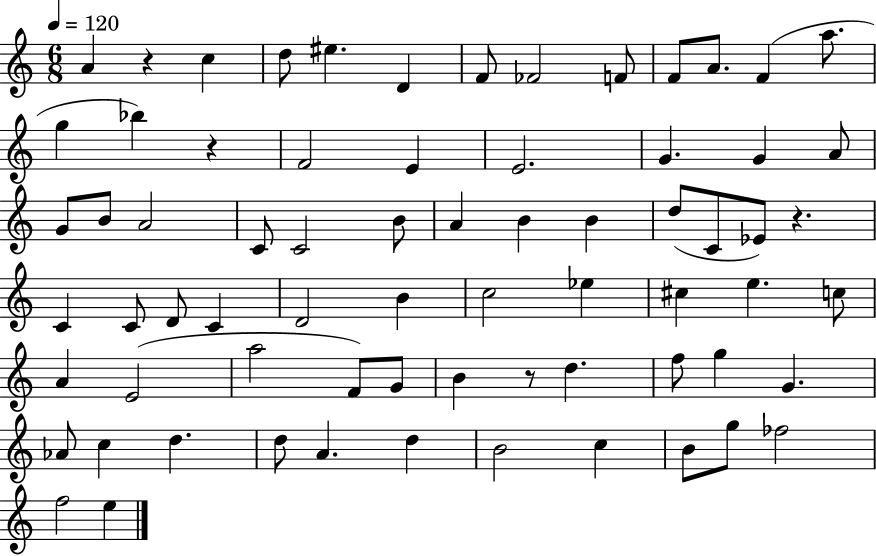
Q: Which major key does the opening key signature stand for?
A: C major